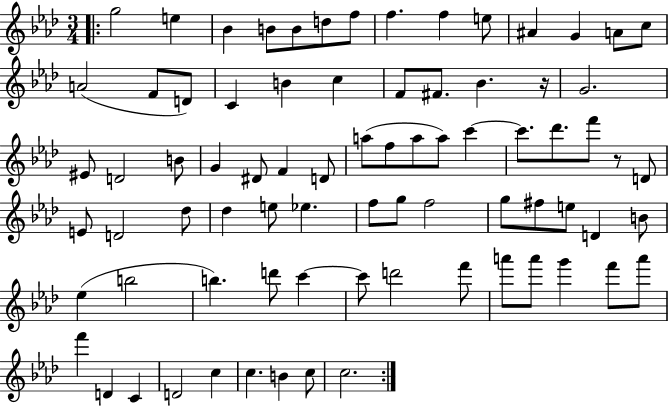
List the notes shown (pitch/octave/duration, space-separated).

G5/h E5/q Bb4/q B4/e B4/e D5/e F5/e F5/q. F5/q E5/e A#4/q G4/q A4/e C5/e A4/h F4/e D4/e C4/q B4/q C5/q F4/e F#4/e. Bb4/q. R/s G4/h. E#4/e D4/h B4/e G4/q D#4/e F4/q D4/e A5/e F5/e A5/e A5/e C6/q C6/e. Db6/e. F6/e R/e D4/e E4/e D4/h Db5/e Db5/q E5/e Eb5/q. F5/e G5/e F5/h G5/e F#5/e E5/e D4/q B4/e Eb5/q B5/h B5/q. D6/e C6/q C6/e D6/h F6/e A6/e A6/e G6/q F6/e A6/e F6/q D4/q C4/q D4/h C5/q C5/q. B4/q C5/e C5/h.